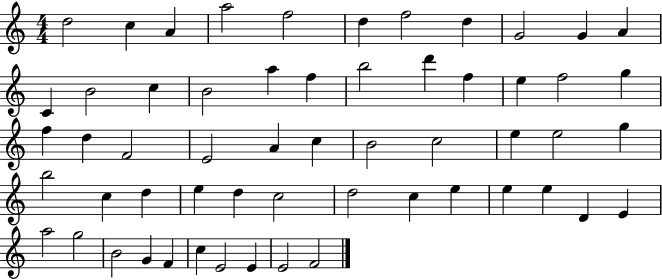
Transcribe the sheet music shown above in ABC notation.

X:1
T:
M:4/4
L:1/8
K:C
d4 c2 A2 | a4 f4 | d2 f4 d2 | G4 G2 A2 |
C2 B4 c2 | B4 a2 f2 | b4 d'2 f2 | e2 f4 g2 |
f2 d2 F4 | E4 A2 c2 | B4 c4 | e2 e4 g2 |
b4 c2 d2 | e2 d2 c4 | d4 c2 e2 | e2 e2 D2 E2 |
a4 g4 | B4 G2 F2 | c2 E4 E2 | E4 F4 |]